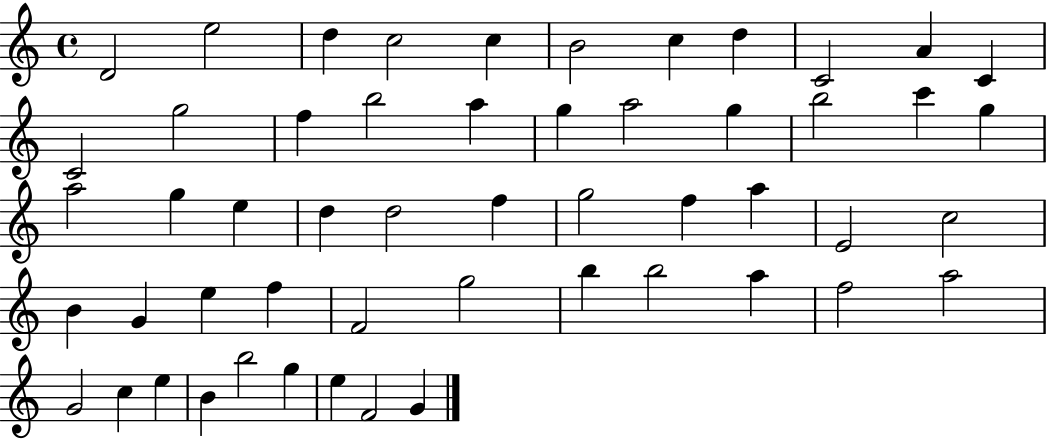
D4/h E5/h D5/q C5/h C5/q B4/h C5/q D5/q C4/h A4/q C4/q C4/h G5/h F5/q B5/h A5/q G5/q A5/h G5/q B5/h C6/q G5/q A5/h G5/q E5/q D5/q D5/h F5/q G5/h F5/q A5/q E4/h C5/h B4/q G4/q E5/q F5/q F4/h G5/h B5/q B5/h A5/q F5/h A5/h G4/h C5/q E5/q B4/q B5/h G5/q E5/q F4/h G4/q